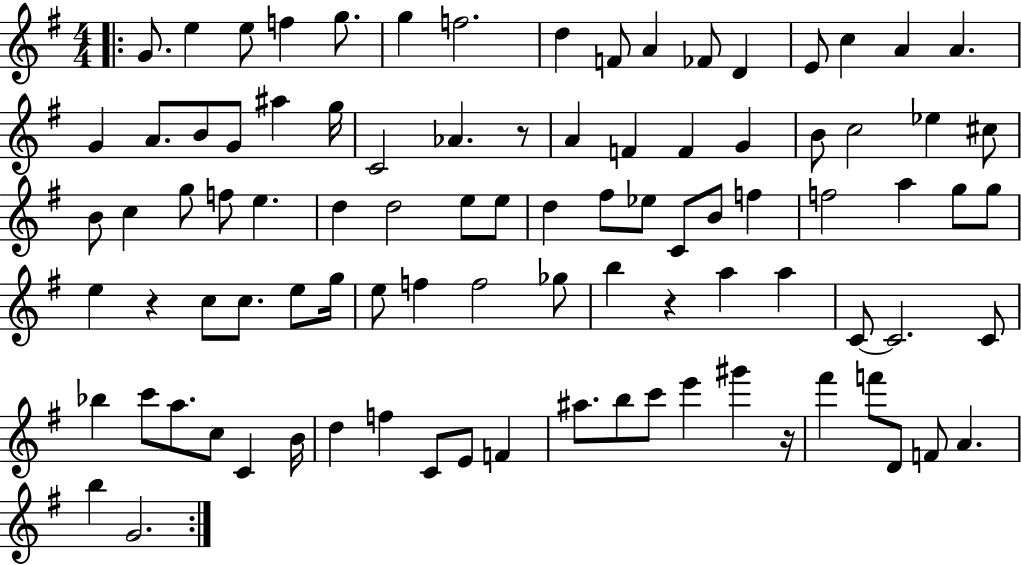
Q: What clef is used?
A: treble